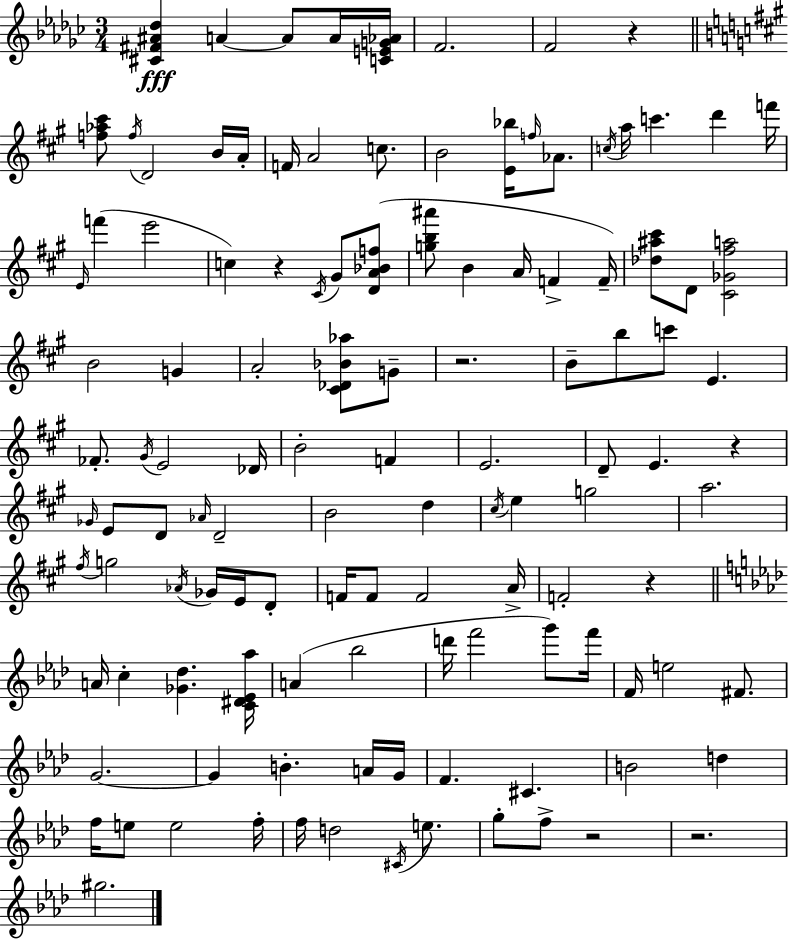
{
  \clef treble
  \numericTimeSignature
  \time 3/4
  \key ees \minor
  <cis' fis' ais' des''>4\fff a'4~ a'8 a'16 <c' e' g' aes'>16 | f'2. | f'2 r4 | \bar "||" \break \key a \major <f'' aes'' cis'''>8 \acciaccatura { f''16 } d'2 b'16 a'16-. | f'16 a'2 c''8. | b'2 <e' bes''>16 \grace { f''16 } aes'8. | \acciaccatura { c''16 } a''16 c'''4. d'''4 f'''16 | \break \grace { e'16 } f'''4( e'''2 | c''4) r4 \acciaccatura { cis'16 } gis'8 <d' a' bes' f''>8( | <g'' b'' ais'''>8 b'4 a'16 f'4-> f'16--) | <des'' ais'' cis'''>8 d'8 <cis' ges' fis'' a''>2 | \break b'2 g'4 | a'2-. <cis' des' bes' aes''>8 g'8-- | r2. | b'8-- b''8 c'''8 e'4. | \break fes'8.-. \acciaccatura { gis'16 } e'2 des'16 | b'2-. f'4 | e'2. | d'8-- e'4. r4 | \break \grace { ges'16 } e'8 d'8 \grace { aes'16 } d'2-- | b'2 d''4 | \acciaccatura { cis''16 } e''4 g''2 | a''2. | \break \acciaccatura { fis''16 } g''2 \acciaccatura { aes'16 } ges'16 e'16 d'8-. | f'16 f'8 f'2 a'16-> | f'2-. r4 | \bar "||" \break \key f \minor a'16 c''4-. <ges' des''>4. <c' dis' ees' aes''>16 | a'4( bes''2 | d'''16 f'''2 g'''8) f'''16 | f'16 e''2 fis'8. | \break g'2.~ | g'4 b'4.-. a'16 g'16 | f'4. cis'4. | b'2 d''4 | \break f''16 e''8 e''2 f''16-. | f''16 d''2 \acciaccatura { cis'16 } e''8. | g''8-. f''8-> r2 | r2. | \break gis''2. | \bar "|."
}